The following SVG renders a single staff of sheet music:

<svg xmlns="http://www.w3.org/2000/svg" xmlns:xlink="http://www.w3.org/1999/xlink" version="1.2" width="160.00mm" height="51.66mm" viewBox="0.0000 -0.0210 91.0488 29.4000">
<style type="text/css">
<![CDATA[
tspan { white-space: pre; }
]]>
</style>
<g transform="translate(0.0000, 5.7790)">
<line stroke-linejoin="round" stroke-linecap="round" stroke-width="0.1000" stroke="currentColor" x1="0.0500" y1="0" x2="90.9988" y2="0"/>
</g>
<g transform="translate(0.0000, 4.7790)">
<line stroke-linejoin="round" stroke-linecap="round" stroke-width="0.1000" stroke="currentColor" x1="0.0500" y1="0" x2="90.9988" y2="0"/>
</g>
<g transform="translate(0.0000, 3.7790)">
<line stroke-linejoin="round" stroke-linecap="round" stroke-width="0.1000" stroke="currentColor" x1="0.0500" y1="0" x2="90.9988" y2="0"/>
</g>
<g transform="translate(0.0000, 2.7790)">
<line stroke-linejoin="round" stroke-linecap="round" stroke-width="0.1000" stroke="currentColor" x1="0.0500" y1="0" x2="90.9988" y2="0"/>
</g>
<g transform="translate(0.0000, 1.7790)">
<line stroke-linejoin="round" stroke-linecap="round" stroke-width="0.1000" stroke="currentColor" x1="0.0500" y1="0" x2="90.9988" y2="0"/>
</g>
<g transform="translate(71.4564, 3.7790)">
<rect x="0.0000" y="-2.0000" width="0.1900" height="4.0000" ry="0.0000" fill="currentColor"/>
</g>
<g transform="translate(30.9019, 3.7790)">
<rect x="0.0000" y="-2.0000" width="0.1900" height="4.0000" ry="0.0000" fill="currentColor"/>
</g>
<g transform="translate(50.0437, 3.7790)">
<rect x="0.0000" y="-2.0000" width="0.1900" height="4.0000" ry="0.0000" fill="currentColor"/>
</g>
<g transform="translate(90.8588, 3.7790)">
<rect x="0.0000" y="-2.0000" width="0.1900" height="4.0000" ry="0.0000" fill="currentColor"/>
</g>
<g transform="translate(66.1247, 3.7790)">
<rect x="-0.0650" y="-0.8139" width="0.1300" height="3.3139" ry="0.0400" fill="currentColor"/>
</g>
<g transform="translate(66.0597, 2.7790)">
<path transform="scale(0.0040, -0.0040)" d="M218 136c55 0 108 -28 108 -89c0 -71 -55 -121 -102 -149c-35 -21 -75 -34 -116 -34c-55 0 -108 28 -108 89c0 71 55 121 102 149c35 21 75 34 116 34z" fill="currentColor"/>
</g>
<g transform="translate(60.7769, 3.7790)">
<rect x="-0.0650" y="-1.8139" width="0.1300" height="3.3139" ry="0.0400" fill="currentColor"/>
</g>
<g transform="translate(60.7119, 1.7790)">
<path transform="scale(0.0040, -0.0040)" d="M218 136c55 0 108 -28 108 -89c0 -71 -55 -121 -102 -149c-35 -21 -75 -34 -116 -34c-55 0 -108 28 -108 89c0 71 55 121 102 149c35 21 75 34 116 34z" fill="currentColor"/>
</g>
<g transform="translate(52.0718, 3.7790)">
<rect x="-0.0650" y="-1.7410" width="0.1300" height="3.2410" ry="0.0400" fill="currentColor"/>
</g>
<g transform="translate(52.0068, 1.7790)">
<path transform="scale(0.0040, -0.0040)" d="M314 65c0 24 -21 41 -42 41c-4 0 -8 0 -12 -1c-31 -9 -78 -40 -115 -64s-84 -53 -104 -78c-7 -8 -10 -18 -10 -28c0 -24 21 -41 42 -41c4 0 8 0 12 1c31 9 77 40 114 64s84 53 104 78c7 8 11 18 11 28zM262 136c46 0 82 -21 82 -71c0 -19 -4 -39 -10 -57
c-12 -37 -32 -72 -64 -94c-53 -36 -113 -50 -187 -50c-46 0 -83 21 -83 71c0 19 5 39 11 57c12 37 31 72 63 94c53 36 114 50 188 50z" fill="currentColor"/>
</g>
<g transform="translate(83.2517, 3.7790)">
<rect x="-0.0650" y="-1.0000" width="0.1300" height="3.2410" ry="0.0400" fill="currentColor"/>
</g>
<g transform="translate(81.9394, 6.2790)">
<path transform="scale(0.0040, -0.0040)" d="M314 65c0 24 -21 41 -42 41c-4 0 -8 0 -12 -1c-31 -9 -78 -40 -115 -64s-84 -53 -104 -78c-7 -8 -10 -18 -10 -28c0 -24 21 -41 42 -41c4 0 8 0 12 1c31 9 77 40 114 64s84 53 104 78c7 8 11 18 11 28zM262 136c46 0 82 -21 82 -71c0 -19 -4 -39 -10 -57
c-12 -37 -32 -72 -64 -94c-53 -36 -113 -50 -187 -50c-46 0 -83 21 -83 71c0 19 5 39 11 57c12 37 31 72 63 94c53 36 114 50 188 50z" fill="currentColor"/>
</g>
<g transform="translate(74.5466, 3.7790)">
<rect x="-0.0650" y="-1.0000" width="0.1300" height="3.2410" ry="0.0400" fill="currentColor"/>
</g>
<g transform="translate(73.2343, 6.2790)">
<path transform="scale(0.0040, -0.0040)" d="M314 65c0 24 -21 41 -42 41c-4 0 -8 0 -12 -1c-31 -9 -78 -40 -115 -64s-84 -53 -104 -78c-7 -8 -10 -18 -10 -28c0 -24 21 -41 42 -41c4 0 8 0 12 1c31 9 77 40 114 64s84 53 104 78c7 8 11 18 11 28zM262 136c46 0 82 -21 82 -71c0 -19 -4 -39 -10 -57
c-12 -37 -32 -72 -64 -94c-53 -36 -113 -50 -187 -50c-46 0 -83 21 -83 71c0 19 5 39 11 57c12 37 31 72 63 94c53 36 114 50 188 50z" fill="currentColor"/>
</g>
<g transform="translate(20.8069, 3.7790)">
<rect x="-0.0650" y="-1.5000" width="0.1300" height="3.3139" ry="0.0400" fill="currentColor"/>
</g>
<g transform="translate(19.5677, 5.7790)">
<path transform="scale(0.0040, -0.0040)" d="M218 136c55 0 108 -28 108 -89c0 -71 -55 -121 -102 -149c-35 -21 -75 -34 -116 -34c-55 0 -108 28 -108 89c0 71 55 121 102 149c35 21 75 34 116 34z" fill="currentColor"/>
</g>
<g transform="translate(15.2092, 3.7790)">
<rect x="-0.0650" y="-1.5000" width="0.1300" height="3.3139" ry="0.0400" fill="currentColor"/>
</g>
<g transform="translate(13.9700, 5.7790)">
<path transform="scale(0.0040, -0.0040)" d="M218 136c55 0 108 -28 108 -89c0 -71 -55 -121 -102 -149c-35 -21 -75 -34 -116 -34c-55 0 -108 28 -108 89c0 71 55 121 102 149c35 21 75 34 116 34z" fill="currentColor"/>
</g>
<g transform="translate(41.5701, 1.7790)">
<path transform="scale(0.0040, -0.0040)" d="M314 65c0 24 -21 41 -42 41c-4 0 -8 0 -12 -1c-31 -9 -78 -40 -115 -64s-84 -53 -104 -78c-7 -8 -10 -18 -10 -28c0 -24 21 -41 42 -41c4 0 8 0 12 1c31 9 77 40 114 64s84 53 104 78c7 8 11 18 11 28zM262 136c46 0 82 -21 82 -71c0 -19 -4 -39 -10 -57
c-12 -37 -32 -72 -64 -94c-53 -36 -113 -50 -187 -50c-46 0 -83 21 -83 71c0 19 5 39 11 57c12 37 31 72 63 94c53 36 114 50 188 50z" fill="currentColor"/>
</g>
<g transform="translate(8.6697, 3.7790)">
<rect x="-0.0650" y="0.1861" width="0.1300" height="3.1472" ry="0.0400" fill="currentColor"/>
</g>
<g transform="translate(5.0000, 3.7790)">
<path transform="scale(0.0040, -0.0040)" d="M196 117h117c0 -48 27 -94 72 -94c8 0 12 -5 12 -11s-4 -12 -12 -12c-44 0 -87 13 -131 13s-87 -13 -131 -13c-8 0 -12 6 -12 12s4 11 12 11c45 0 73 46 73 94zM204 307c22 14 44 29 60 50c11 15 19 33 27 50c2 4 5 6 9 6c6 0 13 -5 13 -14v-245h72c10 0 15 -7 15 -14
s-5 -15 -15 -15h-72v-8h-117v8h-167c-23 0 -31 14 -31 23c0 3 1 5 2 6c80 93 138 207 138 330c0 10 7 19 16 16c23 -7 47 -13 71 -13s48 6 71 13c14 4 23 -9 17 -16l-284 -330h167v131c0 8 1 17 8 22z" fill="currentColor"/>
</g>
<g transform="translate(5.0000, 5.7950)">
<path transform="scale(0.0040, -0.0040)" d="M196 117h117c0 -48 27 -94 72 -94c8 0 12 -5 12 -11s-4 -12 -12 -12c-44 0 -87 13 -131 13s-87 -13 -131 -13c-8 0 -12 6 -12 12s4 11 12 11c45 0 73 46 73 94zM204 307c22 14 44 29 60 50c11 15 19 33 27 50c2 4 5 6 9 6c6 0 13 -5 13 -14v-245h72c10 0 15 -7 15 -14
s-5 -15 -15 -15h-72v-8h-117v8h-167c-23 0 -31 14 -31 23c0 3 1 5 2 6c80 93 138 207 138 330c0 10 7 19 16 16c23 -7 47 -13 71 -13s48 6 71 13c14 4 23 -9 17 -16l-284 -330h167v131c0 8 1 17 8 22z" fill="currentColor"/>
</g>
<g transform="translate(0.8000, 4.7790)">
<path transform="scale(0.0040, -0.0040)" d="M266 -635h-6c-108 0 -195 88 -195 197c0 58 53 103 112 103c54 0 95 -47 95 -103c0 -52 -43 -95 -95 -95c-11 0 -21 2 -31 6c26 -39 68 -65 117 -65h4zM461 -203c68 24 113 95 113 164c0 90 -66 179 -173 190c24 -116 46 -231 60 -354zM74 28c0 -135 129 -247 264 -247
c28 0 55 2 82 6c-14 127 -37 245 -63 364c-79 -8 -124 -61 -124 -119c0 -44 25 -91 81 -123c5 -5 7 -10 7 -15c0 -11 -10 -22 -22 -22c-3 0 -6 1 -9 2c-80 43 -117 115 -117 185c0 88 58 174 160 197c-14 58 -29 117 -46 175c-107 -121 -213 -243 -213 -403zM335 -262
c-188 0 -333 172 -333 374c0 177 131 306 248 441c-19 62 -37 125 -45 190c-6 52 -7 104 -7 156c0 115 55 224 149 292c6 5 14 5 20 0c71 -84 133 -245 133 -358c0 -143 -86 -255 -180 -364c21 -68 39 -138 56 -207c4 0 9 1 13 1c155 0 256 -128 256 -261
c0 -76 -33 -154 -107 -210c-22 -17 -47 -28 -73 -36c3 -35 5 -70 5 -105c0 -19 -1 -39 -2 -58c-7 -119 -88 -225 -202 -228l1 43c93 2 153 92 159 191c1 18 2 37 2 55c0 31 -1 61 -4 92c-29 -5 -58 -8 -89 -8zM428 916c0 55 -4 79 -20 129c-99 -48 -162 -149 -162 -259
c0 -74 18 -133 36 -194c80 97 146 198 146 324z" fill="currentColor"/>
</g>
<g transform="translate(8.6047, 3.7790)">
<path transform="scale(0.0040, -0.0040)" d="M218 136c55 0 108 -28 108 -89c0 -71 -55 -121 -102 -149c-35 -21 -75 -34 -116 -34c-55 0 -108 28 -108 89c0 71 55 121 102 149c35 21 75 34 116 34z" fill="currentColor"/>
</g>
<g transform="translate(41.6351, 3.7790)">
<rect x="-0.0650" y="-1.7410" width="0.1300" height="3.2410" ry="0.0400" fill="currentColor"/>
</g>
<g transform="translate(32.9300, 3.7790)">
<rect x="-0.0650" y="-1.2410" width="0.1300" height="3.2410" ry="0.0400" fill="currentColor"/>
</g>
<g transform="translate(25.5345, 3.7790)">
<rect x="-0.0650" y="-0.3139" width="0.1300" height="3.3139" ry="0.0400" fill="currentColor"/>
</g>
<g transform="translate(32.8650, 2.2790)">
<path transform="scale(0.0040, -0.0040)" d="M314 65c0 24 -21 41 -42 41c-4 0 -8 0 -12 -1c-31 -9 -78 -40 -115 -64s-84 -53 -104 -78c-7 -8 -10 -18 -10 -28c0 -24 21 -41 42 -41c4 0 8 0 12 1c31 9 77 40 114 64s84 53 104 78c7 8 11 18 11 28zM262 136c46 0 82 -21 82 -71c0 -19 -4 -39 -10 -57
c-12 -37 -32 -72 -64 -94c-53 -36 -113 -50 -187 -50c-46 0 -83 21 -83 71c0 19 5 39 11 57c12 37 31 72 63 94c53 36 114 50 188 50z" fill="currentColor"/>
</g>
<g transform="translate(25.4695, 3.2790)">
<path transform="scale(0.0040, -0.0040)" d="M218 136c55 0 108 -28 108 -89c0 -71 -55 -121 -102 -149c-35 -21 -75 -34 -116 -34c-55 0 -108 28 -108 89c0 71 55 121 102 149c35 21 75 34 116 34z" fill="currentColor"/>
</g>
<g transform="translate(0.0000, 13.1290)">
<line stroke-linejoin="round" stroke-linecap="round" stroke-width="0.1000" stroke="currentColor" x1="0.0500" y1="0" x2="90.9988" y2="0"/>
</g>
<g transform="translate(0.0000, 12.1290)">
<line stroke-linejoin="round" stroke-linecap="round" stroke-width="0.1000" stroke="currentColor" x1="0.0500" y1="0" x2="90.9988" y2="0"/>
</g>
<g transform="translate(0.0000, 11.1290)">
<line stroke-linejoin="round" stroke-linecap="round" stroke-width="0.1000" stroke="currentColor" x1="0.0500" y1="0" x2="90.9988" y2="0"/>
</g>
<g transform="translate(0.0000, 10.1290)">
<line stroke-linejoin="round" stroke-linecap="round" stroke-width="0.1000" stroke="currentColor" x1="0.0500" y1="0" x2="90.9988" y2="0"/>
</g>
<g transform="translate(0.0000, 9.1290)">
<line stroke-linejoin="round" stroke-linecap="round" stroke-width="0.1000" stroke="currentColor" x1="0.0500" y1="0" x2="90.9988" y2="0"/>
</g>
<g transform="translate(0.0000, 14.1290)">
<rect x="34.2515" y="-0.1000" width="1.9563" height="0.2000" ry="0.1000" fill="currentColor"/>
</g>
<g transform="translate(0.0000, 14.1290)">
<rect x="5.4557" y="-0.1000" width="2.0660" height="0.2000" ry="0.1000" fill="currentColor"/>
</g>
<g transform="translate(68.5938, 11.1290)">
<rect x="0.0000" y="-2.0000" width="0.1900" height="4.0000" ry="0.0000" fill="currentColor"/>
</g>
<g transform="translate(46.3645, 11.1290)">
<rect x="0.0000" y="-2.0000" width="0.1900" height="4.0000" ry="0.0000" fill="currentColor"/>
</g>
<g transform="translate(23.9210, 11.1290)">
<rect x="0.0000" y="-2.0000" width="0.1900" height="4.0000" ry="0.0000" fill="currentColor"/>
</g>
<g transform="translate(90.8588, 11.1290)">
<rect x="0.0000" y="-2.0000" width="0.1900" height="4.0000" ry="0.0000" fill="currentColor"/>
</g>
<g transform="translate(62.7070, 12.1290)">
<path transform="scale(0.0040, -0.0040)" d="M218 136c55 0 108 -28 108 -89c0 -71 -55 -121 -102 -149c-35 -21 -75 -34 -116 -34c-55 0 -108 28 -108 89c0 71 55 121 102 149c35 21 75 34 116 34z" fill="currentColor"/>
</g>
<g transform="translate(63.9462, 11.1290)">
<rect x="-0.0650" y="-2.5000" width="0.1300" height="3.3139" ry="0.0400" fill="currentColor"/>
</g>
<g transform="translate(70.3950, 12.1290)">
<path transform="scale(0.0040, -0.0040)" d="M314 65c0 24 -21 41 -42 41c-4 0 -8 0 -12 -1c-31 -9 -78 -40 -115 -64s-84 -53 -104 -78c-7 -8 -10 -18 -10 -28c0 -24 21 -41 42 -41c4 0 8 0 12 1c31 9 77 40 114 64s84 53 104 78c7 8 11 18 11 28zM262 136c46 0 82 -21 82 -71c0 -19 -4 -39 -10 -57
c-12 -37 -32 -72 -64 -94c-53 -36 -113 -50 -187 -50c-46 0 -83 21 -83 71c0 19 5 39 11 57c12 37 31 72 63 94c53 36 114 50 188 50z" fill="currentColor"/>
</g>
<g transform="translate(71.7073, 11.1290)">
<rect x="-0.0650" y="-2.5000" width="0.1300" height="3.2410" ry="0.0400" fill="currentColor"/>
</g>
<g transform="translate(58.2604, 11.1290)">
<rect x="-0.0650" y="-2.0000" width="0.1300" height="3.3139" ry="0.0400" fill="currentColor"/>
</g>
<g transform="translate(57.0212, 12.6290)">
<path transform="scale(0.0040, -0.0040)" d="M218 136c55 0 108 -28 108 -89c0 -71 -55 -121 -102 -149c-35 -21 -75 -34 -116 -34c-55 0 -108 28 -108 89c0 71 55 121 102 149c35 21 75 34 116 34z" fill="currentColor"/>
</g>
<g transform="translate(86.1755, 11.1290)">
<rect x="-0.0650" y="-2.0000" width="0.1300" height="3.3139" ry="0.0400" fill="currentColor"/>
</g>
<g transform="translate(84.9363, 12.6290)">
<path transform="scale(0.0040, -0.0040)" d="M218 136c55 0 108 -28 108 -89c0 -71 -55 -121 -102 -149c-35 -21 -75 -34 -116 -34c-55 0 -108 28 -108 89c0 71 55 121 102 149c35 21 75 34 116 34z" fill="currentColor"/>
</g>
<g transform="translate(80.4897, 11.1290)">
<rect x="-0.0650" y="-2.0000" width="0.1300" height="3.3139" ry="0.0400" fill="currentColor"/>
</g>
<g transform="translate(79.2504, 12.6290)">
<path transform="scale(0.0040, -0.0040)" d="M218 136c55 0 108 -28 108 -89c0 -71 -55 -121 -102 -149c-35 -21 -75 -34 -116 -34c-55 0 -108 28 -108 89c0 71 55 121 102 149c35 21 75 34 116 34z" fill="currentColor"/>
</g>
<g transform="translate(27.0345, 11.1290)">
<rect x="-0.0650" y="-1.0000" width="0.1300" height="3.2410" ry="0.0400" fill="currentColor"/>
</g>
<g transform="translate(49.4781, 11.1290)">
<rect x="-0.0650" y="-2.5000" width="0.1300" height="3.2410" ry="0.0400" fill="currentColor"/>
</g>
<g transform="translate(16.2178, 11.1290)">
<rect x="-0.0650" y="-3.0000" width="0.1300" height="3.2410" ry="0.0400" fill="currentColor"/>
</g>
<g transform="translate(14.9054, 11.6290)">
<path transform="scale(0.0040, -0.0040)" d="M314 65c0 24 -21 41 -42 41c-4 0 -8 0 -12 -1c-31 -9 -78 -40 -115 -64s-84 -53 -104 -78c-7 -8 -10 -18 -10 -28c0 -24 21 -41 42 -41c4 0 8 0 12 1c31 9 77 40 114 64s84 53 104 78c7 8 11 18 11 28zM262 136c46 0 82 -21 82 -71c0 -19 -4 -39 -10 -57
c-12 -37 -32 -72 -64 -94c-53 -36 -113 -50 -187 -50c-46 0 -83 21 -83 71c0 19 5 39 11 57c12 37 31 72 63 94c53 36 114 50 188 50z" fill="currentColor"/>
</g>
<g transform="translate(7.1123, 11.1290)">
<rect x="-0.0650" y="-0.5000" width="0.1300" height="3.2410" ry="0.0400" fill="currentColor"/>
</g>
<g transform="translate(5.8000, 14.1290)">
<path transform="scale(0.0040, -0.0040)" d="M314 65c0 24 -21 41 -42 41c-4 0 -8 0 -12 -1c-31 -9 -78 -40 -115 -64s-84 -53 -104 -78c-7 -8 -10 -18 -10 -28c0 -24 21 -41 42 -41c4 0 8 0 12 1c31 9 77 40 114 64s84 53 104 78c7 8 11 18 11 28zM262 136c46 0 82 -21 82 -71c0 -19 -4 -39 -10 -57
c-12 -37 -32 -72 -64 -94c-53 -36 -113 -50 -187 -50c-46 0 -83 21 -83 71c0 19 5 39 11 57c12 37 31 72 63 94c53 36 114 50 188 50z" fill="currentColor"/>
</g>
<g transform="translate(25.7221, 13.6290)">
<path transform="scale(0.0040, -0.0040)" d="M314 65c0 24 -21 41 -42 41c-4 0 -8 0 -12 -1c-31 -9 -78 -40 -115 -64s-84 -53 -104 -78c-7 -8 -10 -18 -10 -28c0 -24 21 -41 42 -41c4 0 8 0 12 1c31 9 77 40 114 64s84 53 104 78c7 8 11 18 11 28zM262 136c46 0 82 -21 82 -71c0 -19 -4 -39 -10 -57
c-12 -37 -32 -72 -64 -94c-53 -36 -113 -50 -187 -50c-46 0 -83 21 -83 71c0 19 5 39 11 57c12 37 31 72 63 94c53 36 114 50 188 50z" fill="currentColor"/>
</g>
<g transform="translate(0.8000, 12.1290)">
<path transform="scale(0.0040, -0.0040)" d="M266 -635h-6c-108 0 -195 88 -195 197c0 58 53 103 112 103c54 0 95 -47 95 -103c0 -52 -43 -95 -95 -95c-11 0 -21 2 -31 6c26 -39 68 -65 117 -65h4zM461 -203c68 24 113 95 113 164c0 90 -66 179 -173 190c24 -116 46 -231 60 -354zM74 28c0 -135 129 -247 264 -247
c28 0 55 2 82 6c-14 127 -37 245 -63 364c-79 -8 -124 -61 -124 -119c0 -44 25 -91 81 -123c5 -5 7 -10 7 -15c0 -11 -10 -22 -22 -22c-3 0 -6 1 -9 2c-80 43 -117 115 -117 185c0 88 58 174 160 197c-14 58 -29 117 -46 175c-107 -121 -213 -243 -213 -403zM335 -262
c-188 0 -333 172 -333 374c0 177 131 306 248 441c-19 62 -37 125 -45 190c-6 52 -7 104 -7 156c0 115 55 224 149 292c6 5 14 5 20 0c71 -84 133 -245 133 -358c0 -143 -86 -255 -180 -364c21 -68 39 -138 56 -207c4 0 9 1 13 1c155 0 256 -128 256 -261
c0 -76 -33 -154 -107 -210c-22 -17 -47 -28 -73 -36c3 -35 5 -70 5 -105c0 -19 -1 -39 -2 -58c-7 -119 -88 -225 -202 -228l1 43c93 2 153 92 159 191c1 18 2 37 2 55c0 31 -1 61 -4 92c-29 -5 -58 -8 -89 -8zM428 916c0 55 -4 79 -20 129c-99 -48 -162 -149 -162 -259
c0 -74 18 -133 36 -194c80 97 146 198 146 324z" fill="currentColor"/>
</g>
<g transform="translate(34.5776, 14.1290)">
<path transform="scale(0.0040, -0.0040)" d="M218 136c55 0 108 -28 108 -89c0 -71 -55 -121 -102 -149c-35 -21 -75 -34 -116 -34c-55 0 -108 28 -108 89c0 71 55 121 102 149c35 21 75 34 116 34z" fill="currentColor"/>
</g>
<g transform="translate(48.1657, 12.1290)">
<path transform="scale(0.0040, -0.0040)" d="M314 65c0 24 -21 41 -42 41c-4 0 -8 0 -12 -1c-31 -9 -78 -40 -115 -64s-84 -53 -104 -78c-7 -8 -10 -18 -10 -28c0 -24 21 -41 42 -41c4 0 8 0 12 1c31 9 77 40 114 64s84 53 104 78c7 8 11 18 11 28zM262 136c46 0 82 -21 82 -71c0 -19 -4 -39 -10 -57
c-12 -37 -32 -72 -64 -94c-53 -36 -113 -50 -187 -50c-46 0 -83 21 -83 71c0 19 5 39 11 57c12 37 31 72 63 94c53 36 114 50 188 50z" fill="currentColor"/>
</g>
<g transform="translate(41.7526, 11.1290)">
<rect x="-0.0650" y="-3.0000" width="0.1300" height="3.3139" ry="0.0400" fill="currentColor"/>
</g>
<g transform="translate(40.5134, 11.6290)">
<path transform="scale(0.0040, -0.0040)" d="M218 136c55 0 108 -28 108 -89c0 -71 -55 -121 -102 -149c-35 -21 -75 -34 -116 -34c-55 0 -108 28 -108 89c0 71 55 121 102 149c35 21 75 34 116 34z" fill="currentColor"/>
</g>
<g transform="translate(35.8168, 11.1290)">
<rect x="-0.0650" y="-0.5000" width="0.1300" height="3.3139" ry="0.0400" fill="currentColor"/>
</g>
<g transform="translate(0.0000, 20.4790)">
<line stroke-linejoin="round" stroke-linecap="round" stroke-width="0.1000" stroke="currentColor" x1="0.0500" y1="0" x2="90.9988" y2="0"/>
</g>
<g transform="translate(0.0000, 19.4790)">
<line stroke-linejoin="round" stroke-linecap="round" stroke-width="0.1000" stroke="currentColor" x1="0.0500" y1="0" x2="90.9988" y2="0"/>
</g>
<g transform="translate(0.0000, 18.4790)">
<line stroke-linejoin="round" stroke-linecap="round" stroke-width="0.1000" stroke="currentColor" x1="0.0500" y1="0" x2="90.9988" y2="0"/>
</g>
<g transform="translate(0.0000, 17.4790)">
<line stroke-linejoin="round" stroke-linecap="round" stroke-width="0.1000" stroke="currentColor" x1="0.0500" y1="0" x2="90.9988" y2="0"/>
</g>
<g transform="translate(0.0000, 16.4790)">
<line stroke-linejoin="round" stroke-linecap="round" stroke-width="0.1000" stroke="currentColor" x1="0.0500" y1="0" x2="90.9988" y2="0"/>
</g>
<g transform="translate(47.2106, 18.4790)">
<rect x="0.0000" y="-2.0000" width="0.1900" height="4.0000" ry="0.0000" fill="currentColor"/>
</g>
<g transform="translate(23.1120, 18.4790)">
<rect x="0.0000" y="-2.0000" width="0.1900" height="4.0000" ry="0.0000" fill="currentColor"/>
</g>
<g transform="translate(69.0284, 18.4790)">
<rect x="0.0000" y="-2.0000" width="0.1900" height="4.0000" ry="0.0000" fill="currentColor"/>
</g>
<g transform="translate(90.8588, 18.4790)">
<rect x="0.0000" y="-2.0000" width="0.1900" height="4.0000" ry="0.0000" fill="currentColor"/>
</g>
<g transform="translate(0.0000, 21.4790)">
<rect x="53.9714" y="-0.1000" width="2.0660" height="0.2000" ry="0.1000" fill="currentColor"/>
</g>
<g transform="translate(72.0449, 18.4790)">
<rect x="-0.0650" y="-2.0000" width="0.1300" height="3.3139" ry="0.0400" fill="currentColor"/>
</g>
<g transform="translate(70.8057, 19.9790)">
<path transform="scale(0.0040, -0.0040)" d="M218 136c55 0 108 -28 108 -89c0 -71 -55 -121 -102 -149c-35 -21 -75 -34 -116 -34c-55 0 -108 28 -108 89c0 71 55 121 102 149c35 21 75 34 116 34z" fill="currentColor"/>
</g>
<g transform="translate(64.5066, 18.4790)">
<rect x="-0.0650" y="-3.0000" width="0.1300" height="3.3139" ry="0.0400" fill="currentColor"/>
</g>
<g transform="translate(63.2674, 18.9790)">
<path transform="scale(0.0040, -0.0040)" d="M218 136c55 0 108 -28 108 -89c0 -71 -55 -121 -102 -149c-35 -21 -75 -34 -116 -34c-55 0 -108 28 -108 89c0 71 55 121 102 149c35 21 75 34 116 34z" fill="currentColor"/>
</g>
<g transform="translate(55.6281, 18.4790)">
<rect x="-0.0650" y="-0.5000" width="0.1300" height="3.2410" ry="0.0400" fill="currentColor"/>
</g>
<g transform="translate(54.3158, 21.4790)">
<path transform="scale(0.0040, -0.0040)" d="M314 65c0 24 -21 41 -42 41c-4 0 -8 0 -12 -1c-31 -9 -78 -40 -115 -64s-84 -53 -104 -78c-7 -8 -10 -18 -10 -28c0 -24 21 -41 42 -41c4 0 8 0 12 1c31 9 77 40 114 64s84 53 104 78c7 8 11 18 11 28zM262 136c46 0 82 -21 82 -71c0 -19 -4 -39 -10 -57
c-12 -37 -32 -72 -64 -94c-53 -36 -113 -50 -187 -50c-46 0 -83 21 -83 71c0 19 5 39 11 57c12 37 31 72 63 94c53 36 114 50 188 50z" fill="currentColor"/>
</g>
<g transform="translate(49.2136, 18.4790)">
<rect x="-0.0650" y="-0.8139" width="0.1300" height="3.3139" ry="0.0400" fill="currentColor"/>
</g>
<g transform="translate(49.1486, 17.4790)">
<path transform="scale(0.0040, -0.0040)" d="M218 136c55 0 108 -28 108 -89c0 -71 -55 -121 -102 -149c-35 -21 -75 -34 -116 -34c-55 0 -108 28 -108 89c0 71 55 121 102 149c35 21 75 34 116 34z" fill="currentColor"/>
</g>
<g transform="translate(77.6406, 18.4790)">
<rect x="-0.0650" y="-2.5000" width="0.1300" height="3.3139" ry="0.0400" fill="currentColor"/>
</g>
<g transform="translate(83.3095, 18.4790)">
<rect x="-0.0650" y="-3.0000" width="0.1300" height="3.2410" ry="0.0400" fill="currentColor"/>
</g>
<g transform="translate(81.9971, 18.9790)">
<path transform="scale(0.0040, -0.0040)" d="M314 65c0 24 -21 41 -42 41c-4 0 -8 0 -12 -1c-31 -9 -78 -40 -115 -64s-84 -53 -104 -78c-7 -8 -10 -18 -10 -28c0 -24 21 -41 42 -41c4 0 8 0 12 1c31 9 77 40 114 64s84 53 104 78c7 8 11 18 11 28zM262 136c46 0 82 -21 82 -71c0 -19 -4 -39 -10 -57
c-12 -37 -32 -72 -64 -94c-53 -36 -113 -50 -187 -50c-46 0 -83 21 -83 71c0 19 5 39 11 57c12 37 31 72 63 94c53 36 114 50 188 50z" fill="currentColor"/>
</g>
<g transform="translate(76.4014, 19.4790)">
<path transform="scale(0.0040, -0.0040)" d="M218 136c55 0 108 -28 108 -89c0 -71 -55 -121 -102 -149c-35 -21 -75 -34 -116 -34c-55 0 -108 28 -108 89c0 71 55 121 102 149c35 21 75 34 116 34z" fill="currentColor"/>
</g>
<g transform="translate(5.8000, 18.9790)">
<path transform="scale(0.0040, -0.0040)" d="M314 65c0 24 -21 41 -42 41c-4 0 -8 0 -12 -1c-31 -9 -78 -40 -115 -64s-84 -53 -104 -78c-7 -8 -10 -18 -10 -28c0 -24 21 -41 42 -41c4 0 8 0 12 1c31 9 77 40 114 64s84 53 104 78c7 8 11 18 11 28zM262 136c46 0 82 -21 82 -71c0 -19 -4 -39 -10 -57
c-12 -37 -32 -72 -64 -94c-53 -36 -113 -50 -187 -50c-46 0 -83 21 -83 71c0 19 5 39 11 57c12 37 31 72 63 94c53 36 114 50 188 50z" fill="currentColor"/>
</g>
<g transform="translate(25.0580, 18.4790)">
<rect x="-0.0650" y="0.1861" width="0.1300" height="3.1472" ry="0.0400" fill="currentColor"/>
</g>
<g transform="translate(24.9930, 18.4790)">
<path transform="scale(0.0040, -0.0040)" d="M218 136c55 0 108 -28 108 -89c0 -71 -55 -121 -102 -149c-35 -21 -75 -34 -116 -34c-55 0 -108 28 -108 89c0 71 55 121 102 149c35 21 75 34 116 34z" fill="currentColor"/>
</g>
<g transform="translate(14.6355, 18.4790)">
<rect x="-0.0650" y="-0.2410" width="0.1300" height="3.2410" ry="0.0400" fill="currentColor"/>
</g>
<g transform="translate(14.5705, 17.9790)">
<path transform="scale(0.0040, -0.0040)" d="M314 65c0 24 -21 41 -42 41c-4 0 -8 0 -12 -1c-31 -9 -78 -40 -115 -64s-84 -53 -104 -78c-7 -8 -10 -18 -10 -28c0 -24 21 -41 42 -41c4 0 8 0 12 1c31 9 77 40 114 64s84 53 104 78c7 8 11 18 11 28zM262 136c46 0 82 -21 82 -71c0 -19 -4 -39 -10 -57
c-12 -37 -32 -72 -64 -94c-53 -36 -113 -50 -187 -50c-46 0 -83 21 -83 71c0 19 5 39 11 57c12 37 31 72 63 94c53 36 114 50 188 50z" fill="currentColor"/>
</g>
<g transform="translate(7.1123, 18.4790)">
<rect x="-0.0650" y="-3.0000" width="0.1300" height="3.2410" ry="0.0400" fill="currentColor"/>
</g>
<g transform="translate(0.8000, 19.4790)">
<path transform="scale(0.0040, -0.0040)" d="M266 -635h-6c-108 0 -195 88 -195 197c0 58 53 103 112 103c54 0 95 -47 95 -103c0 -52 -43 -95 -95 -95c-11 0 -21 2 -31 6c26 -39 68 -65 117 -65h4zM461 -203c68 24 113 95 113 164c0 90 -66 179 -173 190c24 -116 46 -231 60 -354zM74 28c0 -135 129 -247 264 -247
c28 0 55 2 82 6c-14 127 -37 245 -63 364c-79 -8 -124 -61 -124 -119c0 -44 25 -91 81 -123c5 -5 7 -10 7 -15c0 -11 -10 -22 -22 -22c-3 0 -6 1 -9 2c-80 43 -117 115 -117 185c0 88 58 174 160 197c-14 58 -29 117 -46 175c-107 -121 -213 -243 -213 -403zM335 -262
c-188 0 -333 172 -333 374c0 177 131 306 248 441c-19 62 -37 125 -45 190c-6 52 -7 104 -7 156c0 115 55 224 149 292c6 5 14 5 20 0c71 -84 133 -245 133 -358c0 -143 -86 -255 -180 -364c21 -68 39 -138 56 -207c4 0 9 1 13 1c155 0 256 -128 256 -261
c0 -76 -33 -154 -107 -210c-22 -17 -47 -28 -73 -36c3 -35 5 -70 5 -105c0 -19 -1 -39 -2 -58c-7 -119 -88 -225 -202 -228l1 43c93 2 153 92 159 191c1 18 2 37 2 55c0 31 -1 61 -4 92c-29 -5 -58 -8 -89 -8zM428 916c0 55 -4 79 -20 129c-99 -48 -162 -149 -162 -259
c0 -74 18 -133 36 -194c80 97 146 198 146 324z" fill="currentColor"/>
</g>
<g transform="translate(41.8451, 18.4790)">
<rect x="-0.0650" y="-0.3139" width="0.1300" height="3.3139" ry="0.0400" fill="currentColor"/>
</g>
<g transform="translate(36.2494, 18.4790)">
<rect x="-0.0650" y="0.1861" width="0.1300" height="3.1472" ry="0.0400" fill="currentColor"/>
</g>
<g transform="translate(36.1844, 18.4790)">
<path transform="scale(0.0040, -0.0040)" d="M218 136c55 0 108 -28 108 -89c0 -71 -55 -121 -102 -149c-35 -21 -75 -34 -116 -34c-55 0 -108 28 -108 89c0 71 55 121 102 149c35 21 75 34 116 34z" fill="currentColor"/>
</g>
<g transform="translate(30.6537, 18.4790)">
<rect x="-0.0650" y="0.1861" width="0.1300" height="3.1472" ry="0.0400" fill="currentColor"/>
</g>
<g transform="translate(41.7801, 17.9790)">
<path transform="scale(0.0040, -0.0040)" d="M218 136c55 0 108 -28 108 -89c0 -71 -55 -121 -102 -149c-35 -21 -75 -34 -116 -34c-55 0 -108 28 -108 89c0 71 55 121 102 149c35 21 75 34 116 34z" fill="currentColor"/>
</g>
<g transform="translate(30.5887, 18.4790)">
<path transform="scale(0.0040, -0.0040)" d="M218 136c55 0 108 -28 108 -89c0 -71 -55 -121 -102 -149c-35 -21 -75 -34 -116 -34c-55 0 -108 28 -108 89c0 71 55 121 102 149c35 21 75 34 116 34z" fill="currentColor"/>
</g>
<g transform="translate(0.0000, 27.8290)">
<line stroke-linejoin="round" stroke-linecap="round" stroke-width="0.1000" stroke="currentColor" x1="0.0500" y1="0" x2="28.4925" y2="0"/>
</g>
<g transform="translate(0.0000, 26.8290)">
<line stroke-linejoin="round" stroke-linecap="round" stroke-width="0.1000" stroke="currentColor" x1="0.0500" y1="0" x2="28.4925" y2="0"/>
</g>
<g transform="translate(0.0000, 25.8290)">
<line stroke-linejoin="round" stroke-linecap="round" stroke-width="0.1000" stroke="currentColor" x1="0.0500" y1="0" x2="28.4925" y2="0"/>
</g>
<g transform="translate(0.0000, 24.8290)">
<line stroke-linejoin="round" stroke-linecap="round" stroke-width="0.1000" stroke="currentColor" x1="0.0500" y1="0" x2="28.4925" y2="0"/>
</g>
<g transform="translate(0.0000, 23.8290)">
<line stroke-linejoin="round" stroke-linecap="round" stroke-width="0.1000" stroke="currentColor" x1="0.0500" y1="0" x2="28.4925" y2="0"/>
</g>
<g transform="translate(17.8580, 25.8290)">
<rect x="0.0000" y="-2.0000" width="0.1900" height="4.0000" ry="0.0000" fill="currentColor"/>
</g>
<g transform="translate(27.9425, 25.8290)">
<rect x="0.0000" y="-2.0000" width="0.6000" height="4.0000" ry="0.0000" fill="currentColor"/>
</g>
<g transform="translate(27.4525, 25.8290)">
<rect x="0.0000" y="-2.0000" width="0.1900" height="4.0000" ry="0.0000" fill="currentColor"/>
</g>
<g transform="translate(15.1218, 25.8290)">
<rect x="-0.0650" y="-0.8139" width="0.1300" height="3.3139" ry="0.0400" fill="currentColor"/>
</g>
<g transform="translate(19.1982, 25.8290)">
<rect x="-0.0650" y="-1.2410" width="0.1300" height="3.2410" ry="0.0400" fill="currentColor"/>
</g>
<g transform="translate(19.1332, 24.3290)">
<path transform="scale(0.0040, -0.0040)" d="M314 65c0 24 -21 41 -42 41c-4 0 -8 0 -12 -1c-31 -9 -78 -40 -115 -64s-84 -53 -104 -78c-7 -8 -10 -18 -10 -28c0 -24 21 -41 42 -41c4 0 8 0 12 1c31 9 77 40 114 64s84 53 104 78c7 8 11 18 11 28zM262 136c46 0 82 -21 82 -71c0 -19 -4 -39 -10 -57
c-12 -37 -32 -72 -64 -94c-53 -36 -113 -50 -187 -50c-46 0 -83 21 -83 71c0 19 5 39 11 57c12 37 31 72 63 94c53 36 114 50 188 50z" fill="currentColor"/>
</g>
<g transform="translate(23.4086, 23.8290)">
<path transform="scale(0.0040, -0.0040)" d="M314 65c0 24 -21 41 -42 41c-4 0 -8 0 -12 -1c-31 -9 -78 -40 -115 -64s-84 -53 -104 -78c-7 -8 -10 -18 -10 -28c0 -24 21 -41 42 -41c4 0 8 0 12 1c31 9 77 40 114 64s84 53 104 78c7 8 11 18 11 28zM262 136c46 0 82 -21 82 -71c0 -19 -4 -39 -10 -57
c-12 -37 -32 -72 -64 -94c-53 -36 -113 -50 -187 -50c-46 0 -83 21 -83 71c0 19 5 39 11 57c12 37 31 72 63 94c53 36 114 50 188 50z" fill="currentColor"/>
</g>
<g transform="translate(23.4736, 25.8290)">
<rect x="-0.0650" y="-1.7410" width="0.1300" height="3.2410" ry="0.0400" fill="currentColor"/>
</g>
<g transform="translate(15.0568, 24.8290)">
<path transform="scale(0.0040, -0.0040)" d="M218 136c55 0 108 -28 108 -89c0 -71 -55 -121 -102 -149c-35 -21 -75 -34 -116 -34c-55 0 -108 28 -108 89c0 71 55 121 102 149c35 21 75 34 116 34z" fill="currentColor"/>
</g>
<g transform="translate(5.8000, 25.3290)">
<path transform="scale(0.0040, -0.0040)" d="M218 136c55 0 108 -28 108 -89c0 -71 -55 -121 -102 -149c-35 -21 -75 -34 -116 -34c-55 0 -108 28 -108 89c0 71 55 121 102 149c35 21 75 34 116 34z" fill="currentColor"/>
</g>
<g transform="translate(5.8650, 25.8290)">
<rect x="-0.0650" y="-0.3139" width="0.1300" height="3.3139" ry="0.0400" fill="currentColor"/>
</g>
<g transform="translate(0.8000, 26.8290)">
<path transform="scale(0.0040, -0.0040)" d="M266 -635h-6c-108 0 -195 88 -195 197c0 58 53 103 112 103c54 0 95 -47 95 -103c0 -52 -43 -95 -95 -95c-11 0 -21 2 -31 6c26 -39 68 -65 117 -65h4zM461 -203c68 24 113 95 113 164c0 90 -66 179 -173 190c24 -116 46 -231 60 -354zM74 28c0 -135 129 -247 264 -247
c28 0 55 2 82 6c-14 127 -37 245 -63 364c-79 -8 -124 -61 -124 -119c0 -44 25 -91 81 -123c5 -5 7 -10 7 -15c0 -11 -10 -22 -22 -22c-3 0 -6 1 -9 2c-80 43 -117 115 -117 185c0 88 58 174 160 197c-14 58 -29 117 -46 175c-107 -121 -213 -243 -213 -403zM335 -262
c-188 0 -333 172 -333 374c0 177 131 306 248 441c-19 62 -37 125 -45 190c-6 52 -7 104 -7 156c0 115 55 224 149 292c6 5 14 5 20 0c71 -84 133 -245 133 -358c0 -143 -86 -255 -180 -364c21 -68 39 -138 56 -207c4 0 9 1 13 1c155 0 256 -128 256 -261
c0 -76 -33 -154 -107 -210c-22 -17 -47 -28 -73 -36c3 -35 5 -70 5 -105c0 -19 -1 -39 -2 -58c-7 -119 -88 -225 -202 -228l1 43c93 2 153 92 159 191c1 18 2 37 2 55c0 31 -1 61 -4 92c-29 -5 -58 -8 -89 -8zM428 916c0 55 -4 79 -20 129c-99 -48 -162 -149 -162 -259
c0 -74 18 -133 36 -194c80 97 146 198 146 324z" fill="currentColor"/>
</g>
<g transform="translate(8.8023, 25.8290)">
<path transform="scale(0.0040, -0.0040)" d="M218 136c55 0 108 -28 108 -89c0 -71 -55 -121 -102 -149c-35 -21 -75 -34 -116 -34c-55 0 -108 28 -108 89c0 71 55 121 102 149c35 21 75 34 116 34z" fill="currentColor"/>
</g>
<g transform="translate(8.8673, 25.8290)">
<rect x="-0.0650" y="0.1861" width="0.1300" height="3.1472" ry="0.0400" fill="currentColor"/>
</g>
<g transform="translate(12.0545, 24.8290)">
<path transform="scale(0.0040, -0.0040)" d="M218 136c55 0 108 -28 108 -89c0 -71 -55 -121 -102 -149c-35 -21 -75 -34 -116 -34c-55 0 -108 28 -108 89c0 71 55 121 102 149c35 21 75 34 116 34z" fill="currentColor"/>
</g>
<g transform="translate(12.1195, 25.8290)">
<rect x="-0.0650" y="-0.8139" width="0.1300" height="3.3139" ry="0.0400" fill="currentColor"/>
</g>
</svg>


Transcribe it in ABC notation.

X:1
T:
M:4/4
L:1/8
K:C
B2 E2 E2 c2 | e4 f4 | f4 f2 d2 | D4 D4 |
C4 A4 | D4 C2 A2 | G4 F2 G2 | G4 F2 F2 |
A4 c4 | B2 B2 B2 c2 | d2 C4 A2 | F2 G2 A4 |
c2 B2 d2 d2 | e4 f4 |]